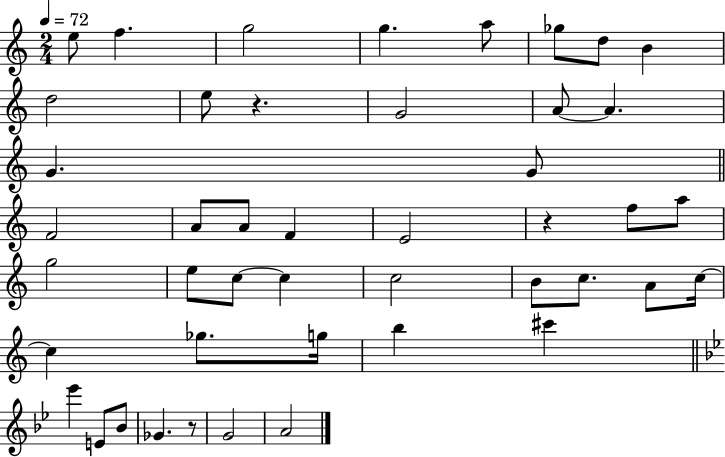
{
  \clef treble
  \numericTimeSignature
  \time 2/4
  \key c \major
  \tempo 4 = 72
  e''8 f''4. | g''2 | g''4. a''8 | ges''8 d''8 b'4 | \break d''2 | e''8 r4. | g'2 | a'8~ a'4. | \break g'4. g'8 | \bar "||" \break \key a \minor f'2 | a'8 a'8 f'4 | e'2 | r4 f''8 a''8 | \break g''2 | e''8 c''8~ c''4 | c''2 | b'8 c''8. a'8 c''16~ | \break c''4 ges''8. g''16 | b''4 cis'''4 | \bar "||" \break \key g \minor ees'''4 e'8 bes'8 | ges'4. r8 | g'2 | a'2 | \break \bar "|."
}